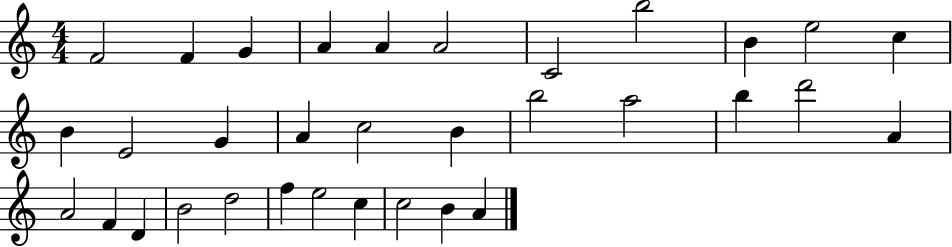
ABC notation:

X:1
T:
M:4/4
L:1/8
K:C
F4 F2 G2 | A2 A2 A4 | C4 b4 | B2 e4 c2 |
B2 E4 G2 | A2 c4 B2 | b4 a4 | b2 d'4 A2 |
A4 F2 D2 | B4 d4 | f2 e4 c2 | c4 B2 A2 |]